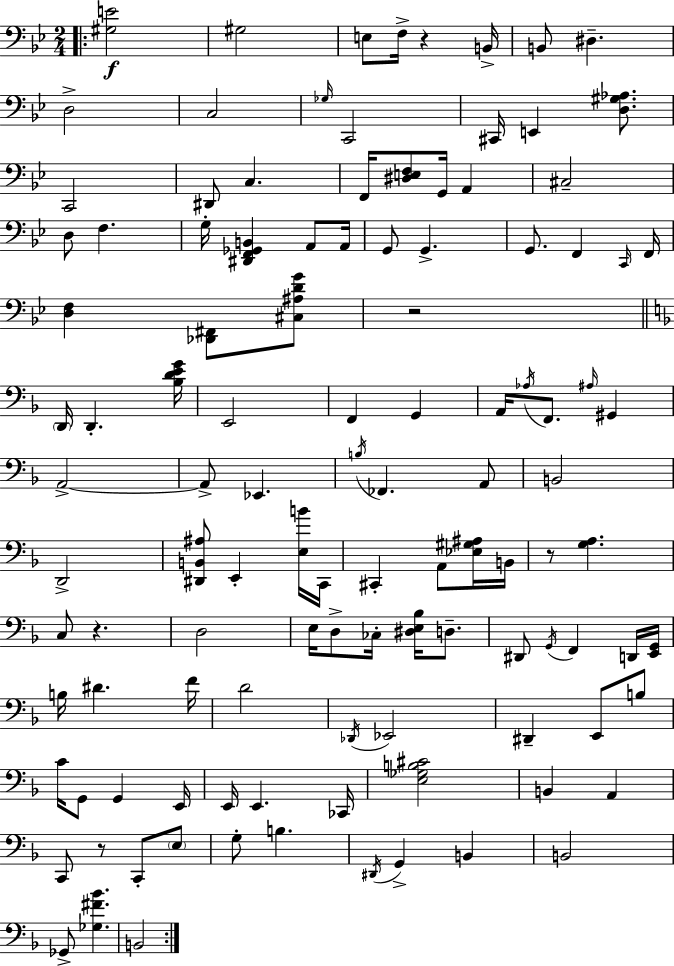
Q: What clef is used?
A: bass